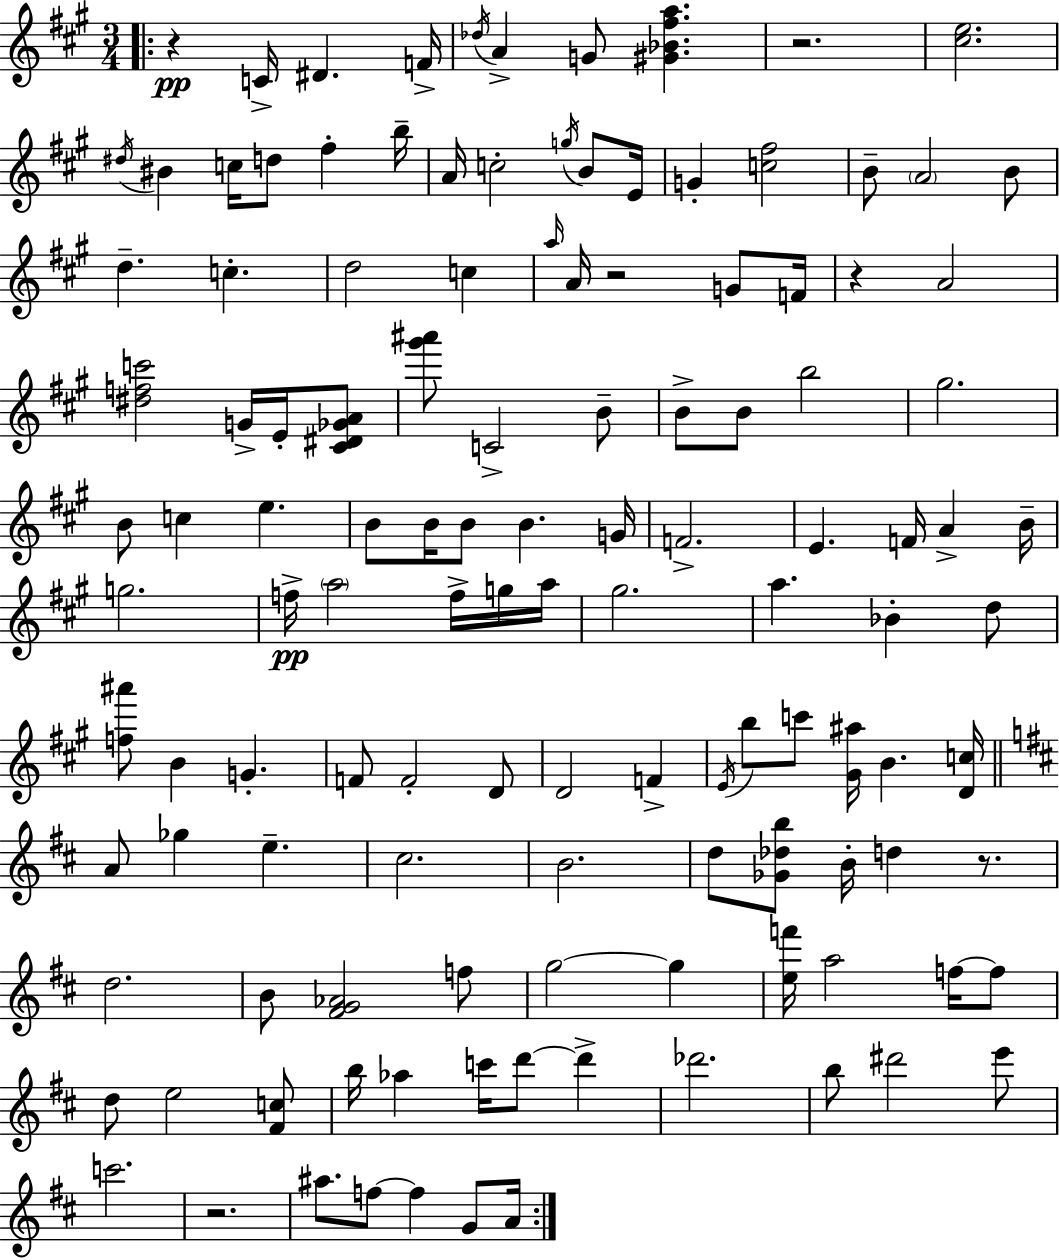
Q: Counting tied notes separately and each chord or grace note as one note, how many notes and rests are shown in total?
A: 124